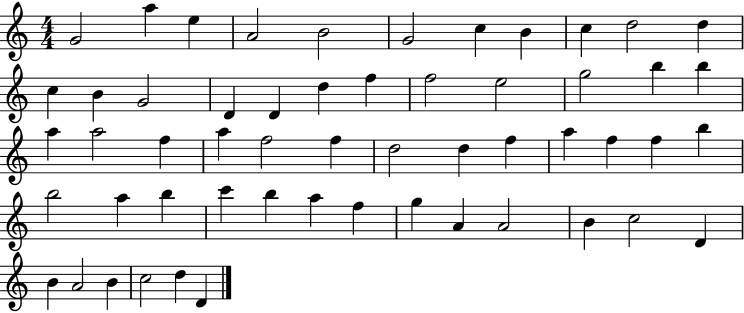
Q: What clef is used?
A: treble